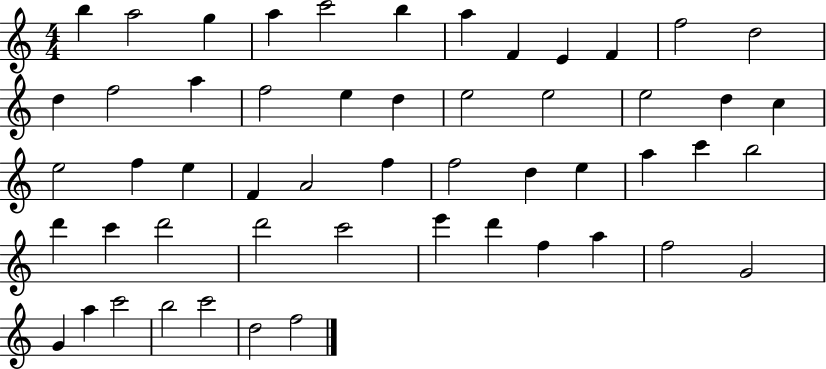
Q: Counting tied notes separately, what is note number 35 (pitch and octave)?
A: B5